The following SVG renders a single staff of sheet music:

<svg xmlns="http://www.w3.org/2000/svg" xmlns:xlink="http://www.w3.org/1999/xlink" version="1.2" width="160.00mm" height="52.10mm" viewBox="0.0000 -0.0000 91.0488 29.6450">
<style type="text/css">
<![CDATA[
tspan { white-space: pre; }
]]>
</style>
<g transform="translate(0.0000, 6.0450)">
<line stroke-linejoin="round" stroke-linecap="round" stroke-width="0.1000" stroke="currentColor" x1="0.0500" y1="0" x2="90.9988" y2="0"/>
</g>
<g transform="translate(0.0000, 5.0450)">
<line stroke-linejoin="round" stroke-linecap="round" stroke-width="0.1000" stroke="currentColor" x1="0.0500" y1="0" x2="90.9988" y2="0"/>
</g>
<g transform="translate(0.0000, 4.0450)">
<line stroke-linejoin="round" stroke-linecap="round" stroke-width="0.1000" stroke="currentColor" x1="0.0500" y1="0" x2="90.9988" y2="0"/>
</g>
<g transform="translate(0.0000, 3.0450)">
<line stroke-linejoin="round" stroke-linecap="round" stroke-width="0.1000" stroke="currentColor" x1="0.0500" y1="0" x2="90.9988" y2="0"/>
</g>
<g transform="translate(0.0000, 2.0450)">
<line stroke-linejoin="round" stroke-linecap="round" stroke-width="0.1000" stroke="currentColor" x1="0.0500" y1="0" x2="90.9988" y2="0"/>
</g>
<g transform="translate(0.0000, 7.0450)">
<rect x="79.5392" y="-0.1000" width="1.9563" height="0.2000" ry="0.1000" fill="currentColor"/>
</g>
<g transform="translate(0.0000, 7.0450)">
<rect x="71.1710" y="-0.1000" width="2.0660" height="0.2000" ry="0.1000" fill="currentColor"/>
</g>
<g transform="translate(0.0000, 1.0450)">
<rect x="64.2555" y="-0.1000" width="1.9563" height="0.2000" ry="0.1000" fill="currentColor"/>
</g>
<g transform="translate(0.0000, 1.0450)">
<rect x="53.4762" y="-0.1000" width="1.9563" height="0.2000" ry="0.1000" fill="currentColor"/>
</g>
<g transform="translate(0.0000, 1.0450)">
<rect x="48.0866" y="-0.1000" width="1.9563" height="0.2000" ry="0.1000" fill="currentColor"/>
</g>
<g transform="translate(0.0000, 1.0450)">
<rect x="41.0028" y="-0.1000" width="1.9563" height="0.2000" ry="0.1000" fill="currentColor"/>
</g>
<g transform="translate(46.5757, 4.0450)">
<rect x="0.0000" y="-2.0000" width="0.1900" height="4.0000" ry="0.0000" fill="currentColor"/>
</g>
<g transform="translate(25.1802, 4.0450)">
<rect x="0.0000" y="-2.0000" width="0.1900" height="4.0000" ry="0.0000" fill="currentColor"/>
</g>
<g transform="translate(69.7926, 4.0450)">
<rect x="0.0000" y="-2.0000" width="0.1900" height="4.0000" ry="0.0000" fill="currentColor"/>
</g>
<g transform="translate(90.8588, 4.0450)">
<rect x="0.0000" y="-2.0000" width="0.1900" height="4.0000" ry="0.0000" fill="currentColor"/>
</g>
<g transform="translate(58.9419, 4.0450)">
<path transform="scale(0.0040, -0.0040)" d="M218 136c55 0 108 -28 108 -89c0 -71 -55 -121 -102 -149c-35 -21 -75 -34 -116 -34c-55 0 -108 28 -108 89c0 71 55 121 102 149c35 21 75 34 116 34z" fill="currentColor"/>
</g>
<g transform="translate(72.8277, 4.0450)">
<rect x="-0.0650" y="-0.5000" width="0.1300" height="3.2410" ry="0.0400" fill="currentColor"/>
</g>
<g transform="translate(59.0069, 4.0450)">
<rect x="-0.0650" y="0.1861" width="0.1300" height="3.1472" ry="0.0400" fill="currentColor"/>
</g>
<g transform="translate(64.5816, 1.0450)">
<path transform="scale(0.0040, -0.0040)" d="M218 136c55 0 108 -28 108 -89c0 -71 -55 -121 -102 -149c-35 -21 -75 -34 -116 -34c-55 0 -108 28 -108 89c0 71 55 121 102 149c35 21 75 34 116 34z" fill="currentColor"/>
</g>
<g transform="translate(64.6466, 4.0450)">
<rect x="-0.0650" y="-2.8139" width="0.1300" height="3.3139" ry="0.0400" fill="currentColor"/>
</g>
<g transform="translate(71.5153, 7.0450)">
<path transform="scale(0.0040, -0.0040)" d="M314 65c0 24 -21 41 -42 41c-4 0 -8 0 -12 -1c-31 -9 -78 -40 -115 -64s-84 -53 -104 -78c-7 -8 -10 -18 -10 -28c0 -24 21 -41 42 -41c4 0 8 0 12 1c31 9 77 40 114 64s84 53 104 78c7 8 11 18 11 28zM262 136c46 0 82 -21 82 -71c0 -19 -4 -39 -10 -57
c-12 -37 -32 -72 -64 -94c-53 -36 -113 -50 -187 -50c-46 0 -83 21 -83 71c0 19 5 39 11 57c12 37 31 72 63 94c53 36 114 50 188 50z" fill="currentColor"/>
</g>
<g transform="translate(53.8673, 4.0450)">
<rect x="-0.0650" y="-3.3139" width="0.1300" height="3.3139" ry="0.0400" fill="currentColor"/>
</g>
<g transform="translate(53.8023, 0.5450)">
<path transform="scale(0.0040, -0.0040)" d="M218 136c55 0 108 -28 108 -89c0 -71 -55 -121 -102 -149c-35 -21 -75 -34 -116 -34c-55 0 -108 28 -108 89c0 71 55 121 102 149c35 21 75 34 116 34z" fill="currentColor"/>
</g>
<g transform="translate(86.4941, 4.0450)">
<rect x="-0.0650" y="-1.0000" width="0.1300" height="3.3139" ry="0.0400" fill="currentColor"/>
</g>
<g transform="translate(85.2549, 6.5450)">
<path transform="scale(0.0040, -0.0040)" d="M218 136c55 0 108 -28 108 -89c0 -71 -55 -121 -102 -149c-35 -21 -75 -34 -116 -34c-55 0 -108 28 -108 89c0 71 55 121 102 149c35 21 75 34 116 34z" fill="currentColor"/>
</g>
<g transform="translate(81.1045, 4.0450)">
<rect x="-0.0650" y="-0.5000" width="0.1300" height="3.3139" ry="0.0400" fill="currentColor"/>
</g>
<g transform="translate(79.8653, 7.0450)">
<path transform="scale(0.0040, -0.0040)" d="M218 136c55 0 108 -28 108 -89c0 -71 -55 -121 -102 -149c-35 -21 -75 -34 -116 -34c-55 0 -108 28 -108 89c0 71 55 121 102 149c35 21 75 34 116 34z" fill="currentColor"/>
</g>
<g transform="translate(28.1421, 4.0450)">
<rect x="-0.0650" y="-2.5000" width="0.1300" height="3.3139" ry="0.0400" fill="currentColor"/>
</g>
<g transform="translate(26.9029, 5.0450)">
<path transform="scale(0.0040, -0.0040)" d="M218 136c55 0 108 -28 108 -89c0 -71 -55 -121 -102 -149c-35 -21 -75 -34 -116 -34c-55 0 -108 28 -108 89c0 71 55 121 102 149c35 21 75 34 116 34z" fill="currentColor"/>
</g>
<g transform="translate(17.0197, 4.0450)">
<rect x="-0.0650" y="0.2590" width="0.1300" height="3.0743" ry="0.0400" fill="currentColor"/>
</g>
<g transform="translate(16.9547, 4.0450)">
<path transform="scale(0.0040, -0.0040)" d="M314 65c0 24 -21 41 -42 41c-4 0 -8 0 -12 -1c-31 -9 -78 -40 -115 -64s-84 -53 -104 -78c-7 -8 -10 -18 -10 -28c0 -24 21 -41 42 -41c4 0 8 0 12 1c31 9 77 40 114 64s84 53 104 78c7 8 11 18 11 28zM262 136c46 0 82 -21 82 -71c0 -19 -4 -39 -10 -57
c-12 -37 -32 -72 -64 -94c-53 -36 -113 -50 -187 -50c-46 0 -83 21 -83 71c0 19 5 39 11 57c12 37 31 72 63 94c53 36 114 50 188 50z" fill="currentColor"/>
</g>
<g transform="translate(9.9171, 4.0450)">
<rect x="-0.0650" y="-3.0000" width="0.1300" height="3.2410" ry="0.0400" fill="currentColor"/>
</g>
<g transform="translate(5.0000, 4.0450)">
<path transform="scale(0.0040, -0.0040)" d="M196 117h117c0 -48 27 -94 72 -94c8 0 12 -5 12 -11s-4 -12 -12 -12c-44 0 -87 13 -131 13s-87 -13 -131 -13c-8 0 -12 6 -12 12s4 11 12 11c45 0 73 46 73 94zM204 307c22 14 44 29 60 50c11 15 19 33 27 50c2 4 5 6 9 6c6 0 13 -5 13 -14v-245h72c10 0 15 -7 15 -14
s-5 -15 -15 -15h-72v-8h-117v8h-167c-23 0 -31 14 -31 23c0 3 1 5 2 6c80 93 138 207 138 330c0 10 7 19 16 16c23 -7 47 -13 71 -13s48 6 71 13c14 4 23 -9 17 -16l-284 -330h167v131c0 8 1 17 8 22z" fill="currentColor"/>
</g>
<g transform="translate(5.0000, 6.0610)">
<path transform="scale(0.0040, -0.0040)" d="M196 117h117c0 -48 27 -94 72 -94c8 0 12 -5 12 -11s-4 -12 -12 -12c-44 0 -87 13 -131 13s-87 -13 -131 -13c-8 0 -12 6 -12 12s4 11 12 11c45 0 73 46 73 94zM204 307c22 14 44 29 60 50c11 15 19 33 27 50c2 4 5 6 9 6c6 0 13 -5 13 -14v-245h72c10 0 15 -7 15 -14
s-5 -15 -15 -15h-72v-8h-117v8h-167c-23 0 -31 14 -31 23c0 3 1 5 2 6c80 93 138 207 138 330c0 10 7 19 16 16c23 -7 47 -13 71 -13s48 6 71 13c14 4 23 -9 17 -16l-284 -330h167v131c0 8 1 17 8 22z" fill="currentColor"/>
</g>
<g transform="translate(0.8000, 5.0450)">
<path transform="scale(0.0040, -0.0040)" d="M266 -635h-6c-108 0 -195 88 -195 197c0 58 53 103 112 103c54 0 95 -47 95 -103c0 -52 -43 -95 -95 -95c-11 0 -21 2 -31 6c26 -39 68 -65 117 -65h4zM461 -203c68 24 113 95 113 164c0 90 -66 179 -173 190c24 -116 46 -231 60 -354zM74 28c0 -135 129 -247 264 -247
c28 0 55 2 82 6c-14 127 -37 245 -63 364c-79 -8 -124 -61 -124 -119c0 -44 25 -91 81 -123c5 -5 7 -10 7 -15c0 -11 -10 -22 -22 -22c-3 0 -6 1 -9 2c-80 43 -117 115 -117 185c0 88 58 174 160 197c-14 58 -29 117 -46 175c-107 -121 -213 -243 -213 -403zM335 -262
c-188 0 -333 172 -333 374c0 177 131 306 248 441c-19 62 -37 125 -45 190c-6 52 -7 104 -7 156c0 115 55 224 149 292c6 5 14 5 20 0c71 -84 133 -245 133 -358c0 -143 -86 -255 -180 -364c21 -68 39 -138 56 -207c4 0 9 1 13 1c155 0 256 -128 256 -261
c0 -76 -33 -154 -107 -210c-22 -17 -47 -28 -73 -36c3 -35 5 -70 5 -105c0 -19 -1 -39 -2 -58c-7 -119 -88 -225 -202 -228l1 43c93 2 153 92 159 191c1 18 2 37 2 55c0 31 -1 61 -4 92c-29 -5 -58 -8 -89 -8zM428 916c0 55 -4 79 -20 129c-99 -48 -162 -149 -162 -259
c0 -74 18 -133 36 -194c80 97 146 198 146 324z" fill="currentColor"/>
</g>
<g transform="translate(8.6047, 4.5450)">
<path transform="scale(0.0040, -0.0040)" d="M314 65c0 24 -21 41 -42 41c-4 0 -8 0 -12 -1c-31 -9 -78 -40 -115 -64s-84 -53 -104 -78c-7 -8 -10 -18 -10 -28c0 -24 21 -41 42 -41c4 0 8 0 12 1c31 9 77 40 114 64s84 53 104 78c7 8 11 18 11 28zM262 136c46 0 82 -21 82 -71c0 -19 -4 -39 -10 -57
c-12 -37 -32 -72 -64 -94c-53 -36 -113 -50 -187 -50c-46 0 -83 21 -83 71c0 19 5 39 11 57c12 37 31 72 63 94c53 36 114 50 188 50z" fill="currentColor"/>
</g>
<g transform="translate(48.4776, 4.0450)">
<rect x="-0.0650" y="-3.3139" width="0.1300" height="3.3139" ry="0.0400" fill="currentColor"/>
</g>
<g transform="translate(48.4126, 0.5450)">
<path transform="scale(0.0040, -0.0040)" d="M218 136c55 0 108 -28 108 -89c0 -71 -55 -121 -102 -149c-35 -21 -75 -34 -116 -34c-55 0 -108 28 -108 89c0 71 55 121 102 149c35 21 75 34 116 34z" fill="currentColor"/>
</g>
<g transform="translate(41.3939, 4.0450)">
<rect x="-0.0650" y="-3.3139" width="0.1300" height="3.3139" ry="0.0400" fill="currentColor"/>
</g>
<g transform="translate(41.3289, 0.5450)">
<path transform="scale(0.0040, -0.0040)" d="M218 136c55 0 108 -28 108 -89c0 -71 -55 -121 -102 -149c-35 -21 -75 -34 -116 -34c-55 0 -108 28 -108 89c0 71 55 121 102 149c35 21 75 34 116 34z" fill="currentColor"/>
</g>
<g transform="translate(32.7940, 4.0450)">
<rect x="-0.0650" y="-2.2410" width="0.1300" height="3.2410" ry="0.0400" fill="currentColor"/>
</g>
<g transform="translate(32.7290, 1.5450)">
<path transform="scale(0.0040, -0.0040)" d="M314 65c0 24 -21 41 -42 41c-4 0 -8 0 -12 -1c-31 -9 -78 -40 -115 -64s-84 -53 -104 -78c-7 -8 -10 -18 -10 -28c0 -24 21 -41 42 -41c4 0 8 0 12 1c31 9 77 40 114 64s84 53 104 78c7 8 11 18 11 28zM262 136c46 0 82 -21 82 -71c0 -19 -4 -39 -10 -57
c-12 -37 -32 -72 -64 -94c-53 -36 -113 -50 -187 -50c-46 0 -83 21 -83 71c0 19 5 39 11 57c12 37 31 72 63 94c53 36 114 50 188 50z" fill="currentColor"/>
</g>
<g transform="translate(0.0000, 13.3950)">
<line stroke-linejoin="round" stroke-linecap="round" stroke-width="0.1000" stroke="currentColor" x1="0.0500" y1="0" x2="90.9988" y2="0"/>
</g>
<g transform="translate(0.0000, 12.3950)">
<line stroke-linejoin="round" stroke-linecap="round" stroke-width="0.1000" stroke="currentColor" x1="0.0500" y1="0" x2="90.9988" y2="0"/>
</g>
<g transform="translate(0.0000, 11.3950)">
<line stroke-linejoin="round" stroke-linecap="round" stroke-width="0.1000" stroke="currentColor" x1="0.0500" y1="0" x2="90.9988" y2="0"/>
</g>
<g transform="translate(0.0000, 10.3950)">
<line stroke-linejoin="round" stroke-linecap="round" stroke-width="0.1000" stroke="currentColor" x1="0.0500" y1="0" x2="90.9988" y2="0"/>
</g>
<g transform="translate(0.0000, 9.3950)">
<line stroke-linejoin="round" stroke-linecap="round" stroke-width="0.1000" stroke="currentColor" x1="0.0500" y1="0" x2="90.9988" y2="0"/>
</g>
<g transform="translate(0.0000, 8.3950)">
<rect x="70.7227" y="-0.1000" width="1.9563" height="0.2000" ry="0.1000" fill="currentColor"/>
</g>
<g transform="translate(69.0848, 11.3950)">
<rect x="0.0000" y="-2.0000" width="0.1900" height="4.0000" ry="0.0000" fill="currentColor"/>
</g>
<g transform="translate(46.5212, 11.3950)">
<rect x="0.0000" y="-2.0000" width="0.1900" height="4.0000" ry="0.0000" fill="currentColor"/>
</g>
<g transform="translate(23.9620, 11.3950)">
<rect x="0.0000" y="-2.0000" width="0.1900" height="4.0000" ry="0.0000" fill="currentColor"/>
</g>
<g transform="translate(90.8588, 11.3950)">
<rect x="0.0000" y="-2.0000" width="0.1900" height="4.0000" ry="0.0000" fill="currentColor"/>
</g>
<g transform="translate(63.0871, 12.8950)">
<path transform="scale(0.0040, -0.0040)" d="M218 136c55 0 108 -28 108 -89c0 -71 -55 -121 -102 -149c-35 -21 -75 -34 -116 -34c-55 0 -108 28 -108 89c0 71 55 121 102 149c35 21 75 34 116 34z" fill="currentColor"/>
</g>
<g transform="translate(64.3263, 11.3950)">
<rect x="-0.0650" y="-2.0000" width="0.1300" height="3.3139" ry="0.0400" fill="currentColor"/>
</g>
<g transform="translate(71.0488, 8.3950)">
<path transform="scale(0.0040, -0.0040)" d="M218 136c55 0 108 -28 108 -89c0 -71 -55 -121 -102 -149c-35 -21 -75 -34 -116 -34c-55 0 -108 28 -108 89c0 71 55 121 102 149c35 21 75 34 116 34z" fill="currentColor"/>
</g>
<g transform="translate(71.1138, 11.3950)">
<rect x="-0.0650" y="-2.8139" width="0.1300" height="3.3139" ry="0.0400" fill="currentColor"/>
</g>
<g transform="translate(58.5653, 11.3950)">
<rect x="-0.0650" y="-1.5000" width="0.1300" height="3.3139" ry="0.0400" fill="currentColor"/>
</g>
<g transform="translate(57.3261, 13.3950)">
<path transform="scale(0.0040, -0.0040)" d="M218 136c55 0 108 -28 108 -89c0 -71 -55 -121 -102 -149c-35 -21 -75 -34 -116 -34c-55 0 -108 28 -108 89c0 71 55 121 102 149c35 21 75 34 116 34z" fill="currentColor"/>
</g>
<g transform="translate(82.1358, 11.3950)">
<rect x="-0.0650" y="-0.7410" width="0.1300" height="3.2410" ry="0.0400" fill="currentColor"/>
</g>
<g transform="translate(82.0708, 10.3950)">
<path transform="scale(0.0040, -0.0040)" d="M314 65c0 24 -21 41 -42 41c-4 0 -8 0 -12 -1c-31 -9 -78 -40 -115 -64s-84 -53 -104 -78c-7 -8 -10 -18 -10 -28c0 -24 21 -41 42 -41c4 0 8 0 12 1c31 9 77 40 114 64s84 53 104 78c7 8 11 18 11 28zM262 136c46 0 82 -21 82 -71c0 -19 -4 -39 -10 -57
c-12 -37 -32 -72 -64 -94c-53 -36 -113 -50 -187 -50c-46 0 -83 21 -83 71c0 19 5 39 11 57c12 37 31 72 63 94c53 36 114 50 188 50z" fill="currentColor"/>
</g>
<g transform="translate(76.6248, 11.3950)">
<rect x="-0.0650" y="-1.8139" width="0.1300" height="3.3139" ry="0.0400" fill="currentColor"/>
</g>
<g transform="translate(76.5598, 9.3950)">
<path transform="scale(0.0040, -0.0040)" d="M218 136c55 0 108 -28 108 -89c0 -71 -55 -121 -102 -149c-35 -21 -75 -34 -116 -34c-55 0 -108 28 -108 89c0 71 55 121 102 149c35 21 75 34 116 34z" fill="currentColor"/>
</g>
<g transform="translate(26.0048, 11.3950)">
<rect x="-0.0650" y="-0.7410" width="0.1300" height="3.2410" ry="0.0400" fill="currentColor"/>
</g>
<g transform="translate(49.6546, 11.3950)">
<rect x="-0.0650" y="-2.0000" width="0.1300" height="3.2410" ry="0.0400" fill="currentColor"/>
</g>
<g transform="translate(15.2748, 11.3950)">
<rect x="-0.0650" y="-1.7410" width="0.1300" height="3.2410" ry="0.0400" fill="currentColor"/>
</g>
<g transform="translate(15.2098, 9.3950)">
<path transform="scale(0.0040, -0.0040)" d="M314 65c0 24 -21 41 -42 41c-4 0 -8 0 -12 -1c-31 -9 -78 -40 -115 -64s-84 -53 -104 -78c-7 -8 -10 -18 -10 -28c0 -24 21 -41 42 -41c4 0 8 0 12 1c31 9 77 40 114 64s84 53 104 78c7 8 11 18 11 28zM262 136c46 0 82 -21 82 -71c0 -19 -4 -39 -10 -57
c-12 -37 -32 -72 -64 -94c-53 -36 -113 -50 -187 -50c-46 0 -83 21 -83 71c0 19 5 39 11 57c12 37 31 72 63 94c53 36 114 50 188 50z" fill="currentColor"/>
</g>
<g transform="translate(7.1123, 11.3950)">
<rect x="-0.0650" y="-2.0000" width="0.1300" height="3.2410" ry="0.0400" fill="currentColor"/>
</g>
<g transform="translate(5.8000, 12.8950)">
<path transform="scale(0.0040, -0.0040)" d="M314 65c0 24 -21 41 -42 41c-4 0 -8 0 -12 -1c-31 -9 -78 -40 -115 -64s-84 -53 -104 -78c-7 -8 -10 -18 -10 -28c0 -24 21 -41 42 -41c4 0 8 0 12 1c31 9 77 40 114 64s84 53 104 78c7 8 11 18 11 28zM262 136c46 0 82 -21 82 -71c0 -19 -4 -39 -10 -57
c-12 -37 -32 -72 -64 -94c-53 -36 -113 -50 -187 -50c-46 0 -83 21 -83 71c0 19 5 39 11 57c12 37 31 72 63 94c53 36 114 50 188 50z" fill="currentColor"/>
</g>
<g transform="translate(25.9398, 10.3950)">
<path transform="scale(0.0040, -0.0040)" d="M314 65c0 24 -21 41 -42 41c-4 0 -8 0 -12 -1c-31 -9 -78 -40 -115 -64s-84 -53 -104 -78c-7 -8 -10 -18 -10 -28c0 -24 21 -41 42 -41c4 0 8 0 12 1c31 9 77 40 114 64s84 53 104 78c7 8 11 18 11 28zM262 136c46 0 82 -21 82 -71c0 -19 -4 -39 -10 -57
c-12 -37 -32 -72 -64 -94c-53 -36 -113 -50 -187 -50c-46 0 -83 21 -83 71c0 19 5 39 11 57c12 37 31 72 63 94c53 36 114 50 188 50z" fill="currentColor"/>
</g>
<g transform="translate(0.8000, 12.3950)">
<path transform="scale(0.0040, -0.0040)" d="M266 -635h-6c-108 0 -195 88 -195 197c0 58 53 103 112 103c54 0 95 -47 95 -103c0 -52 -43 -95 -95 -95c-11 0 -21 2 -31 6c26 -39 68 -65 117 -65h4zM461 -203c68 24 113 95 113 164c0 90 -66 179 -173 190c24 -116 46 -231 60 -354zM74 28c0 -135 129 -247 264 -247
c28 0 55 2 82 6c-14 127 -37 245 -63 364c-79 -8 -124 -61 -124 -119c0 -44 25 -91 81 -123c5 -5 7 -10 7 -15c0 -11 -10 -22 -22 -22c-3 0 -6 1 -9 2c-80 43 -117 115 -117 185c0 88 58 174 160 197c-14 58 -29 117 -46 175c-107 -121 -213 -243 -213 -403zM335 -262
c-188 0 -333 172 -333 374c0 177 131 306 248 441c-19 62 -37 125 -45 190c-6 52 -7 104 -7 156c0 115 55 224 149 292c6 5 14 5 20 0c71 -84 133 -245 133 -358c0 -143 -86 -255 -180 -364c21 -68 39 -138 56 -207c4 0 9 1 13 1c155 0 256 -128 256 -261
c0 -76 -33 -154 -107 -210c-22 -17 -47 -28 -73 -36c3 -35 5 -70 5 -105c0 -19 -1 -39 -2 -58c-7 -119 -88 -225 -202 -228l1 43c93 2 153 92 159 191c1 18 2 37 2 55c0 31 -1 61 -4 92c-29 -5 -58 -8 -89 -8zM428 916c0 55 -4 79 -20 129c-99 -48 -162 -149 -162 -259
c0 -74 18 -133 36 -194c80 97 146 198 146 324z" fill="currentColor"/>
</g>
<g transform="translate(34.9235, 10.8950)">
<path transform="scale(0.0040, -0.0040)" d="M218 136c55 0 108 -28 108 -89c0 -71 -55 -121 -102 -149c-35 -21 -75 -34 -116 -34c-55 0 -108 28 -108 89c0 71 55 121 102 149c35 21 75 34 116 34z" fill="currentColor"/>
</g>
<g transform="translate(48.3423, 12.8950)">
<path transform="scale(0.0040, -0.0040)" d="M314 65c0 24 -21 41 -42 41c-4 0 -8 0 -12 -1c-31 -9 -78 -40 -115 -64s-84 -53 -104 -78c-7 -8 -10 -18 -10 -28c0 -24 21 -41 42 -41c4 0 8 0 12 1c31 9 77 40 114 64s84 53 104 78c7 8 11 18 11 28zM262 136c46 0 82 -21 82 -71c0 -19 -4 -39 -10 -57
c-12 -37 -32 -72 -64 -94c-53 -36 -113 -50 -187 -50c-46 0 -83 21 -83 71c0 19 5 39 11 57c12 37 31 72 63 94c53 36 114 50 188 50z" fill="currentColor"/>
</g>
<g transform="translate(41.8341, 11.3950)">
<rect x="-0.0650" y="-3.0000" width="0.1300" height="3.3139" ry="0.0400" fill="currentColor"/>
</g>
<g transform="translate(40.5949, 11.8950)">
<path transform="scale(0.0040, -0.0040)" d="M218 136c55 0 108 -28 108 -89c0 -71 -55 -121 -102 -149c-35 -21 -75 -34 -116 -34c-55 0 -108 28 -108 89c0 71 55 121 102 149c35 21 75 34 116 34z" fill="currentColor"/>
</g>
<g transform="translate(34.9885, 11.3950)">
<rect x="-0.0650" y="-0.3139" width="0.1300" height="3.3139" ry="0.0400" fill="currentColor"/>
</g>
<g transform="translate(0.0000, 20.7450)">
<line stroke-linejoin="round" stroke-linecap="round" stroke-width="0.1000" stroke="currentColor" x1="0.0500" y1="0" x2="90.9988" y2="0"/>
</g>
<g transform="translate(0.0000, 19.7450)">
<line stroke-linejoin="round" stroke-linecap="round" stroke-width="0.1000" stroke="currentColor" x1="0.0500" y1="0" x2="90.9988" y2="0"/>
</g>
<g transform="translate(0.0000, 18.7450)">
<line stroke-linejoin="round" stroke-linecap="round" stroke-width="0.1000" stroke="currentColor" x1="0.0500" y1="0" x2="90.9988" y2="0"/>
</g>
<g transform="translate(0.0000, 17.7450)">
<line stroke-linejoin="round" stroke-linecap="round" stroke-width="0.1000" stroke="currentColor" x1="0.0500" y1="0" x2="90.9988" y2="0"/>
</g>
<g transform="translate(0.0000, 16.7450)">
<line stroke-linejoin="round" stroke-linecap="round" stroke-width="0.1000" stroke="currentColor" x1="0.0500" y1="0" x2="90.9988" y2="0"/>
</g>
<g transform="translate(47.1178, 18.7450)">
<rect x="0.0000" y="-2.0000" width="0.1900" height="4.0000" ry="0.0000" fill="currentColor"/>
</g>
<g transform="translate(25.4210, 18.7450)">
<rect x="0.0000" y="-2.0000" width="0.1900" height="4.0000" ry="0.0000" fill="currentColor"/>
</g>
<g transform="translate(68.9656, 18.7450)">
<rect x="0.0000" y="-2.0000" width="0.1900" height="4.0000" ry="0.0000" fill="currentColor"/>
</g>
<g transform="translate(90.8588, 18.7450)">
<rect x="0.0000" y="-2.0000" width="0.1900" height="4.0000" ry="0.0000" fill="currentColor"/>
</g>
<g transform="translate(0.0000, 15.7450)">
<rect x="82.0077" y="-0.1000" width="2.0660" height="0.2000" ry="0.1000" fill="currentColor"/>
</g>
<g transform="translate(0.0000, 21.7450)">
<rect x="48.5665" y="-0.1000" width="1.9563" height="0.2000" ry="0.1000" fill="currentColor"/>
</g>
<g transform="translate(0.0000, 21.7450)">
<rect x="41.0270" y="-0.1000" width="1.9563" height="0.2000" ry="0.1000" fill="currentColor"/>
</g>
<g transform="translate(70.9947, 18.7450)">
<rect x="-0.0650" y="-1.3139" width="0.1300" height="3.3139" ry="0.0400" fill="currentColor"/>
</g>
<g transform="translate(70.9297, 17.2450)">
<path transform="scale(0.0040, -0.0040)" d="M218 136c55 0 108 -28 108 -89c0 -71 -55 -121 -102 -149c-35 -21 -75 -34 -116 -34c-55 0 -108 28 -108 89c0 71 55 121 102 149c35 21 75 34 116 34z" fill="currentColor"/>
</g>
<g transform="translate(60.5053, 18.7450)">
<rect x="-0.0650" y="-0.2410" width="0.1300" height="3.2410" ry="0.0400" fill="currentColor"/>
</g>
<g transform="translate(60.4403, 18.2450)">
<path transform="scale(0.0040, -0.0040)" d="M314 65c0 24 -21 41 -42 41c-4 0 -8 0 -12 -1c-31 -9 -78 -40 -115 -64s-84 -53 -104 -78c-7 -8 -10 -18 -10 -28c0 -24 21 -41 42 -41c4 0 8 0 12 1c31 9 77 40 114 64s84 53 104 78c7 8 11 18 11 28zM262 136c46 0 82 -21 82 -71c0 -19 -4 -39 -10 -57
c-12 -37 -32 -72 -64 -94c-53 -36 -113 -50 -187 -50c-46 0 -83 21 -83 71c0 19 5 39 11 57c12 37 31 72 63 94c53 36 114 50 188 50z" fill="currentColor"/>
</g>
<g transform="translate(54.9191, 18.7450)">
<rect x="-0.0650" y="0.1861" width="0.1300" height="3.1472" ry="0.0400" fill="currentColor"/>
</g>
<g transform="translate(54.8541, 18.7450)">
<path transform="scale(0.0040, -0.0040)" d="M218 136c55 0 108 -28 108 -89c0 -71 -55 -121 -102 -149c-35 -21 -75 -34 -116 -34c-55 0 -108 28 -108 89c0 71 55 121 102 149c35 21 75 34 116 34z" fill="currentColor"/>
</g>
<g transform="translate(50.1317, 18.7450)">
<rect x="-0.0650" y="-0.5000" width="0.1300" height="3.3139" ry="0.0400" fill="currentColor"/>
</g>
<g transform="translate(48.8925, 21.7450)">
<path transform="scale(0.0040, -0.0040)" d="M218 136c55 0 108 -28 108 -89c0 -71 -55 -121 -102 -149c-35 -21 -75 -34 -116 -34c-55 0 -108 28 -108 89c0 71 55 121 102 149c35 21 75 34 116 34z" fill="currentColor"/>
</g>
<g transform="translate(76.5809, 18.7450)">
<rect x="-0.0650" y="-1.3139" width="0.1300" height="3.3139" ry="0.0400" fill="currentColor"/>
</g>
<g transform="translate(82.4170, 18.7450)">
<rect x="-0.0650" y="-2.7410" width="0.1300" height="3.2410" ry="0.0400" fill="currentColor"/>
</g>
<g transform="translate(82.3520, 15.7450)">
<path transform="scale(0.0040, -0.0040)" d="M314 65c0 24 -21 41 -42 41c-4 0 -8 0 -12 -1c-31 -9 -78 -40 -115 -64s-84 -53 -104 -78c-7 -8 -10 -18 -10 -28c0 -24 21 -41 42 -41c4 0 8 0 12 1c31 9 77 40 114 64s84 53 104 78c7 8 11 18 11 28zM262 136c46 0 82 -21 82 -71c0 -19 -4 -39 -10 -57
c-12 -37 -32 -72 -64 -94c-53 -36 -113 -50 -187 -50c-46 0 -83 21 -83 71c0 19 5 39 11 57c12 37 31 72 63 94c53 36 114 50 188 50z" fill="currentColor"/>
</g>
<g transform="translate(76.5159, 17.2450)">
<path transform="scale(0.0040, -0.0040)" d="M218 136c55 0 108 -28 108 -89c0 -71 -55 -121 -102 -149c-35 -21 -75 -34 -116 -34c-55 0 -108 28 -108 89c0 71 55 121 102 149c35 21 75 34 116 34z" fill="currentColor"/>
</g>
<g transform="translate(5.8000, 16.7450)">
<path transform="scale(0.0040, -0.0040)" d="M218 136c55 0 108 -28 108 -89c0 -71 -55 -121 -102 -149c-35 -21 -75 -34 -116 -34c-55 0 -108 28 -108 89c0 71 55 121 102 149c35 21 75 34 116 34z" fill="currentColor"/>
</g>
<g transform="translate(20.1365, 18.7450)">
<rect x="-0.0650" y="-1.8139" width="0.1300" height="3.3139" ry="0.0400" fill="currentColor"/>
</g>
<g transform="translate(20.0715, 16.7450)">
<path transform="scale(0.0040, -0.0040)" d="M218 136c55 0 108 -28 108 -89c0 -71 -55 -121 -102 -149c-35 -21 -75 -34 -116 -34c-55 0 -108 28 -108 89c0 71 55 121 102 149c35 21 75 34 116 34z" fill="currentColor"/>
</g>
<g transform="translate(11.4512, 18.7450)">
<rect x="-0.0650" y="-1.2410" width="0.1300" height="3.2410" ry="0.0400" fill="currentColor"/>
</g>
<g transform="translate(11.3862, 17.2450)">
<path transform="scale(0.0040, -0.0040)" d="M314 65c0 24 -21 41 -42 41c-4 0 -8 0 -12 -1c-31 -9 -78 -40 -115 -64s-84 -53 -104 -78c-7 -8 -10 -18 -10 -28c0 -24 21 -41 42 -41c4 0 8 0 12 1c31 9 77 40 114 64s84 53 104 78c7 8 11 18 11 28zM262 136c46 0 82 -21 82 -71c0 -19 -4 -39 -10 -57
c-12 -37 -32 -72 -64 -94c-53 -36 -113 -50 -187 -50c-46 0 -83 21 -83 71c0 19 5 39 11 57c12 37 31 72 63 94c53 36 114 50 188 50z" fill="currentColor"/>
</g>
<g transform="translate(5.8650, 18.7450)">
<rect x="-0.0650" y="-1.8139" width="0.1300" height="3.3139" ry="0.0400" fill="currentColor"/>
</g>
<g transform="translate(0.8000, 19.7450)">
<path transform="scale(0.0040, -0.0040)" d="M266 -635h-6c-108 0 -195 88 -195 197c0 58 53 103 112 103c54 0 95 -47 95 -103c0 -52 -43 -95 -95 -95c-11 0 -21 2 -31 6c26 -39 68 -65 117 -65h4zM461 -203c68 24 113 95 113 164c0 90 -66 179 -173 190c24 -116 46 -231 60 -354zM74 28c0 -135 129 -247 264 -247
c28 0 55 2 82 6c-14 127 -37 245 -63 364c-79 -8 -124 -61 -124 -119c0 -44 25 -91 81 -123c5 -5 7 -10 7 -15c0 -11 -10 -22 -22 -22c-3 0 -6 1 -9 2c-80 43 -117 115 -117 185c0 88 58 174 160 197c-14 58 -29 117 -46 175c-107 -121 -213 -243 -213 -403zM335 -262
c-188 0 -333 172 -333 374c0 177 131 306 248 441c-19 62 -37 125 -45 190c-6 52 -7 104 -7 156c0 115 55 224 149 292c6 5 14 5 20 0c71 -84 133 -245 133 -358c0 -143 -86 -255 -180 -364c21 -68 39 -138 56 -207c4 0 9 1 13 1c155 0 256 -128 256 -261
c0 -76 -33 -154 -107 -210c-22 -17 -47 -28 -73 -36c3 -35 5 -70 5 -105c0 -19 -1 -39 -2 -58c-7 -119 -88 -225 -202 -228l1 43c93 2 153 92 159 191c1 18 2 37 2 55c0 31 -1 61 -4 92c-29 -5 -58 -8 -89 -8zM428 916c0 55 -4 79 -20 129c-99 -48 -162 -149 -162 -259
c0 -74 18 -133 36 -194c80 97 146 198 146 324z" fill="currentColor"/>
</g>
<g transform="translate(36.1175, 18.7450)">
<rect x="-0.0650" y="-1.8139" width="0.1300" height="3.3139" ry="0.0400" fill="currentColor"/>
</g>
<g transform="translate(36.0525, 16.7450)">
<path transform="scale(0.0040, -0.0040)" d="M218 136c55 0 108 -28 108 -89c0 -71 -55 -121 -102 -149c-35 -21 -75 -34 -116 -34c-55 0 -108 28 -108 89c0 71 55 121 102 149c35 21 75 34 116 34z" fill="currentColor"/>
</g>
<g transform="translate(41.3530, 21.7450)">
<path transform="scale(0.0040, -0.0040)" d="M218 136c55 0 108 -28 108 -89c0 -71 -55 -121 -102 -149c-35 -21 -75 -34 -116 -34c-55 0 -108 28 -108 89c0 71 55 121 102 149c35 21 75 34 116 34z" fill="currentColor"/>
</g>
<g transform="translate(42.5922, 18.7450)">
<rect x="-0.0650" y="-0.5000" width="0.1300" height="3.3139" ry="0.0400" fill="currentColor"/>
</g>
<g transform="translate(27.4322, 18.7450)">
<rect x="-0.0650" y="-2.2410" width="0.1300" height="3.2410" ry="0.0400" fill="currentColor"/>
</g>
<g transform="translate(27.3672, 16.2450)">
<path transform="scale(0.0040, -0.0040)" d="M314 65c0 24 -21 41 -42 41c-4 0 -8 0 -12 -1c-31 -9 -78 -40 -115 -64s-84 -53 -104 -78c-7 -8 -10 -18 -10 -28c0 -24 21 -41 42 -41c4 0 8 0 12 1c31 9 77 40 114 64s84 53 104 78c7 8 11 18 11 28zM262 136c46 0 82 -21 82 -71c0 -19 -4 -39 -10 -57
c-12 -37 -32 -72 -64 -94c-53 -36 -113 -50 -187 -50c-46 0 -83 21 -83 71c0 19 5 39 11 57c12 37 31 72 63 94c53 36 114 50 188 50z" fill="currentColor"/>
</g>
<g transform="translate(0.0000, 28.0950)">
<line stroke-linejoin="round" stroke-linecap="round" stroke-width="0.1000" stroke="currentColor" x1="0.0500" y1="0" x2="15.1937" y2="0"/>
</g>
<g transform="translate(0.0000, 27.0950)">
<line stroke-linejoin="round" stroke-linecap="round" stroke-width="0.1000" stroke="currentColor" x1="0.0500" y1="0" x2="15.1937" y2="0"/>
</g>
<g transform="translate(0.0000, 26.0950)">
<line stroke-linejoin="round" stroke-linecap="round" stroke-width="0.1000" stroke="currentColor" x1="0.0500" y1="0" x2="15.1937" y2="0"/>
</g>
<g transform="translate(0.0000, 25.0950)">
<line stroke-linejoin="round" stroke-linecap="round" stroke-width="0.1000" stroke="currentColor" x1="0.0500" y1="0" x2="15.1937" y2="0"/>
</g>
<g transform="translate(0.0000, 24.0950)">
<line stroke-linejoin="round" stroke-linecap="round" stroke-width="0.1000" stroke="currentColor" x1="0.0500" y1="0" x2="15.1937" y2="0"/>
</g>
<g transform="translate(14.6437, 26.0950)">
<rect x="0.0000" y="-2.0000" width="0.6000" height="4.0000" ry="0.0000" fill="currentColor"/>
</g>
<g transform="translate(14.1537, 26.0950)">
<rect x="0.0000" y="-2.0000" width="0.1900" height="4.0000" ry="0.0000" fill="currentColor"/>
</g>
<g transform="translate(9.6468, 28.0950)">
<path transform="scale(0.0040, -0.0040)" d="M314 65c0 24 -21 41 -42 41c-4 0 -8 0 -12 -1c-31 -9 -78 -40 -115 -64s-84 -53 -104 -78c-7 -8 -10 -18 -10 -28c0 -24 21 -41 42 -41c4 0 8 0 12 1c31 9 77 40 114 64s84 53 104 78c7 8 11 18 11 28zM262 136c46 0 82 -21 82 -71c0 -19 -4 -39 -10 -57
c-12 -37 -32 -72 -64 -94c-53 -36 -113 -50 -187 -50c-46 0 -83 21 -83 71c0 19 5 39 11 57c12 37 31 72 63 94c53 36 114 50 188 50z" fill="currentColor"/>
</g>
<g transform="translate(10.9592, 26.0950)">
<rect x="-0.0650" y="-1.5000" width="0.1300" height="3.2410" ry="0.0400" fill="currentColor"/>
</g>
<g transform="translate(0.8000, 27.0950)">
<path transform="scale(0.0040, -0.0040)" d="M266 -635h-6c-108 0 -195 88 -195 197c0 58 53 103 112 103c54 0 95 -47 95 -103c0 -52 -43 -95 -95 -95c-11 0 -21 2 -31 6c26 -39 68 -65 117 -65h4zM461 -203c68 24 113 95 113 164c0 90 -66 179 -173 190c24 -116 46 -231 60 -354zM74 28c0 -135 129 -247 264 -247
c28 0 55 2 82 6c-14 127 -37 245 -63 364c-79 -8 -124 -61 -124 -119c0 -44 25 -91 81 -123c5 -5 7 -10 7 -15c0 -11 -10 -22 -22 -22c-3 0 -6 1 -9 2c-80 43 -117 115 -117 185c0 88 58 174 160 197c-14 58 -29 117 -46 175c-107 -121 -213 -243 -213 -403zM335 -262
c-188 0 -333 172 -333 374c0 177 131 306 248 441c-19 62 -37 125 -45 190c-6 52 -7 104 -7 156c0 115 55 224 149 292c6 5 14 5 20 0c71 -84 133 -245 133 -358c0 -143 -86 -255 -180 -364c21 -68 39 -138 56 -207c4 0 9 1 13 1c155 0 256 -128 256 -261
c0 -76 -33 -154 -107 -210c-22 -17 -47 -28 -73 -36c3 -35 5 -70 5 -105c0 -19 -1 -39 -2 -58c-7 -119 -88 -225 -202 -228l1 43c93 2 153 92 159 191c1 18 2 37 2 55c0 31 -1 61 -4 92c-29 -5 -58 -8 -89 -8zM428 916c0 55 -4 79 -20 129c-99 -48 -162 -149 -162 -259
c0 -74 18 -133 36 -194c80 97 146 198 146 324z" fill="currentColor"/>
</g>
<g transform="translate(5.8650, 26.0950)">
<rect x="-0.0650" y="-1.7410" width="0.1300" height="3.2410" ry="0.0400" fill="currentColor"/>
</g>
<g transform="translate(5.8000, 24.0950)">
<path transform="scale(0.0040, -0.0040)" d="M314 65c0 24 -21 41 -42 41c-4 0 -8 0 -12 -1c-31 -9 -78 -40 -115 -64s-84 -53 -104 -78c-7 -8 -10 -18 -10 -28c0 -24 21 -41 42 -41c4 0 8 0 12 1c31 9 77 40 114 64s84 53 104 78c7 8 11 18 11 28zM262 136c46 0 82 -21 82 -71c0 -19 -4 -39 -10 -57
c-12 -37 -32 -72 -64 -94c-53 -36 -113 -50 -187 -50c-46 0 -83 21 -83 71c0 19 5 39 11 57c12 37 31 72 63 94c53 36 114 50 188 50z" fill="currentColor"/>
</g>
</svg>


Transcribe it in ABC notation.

X:1
T:
M:4/4
L:1/8
K:C
A4 B4 | G2 g4 b2 | b2 b2 B2 a2 | C4 C2 D2 |
F4 f4 | d4 c2 A2 | F4 E2 F2 | a2 f2 d4 |
f2 e4 f2 | g4 f2 C2 | C2 B2 c4 | e2 e2 a4 |
f4 E4 |]